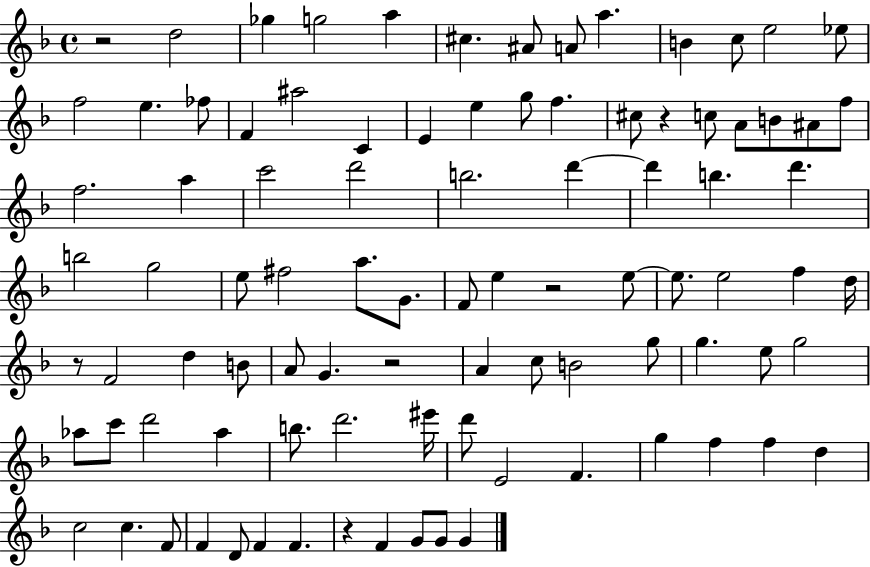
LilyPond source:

{
  \clef treble
  \time 4/4
  \defaultTimeSignature
  \key f \major
  r2 d''2 | ges''4 g''2 a''4 | cis''4. ais'8 a'8 a''4. | b'4 c''8 e''2 ees''8 | \break f''2 e''4. fes''8 | f'4 ais''2 c'4 | e'4 e''4 g''8 f''4. | cis''8 r4 c''8 a'8 b'8 ais'8 f''8 | \break f''2. a''4 | c'''2 d'''2 | b''2. d'''4~ | d'''4 b''4. d'''4. | \break b''2 g''2 | e''8 fis''2 a''8. g'8. | f'8 e''4 r2 e''8~ | e''8. e''2 f''4 d''16 | \break r8 f'2 d''4 b'8 | a'8 g'4. r2 | a'4 c''8 b'2 g''8 | g''4. e''8 g''2 | \break aes''8 c'''8 d'''2 aes''4 | b''8. d'''2. eis'''16 | d'''8 e'2 f'4. | g''4 f''4 f''4 d''4 | \break c''2 c''4. f'8 | f'4 d'8 f'4 f'4. | r4 f'4 g'8 g'8 g'4 | \bar "|."
}